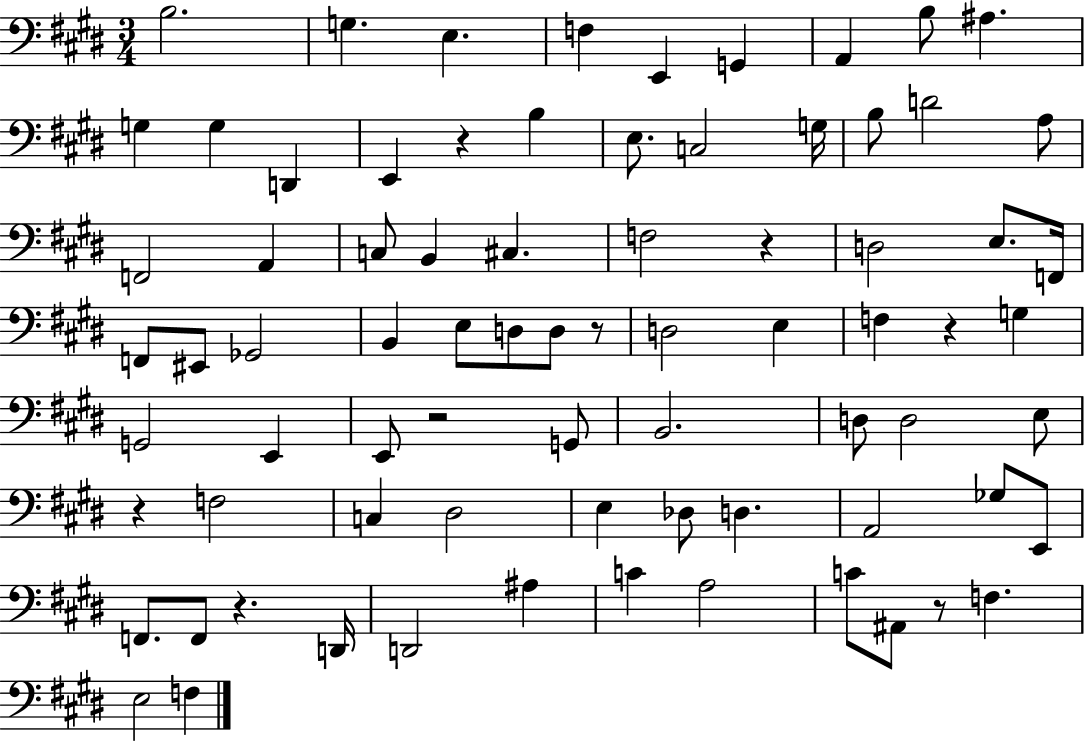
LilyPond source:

{
  \clef bass
  \numericTimeSignature
  \time 3/4
  \key e \major
  b2. | g4. e4. | f4 e,4 g,4 | a,4 b8 ais4. | \break g4 g4 d,4 | e,4 r4 b4 | e8. c2 g16 | b8 d'2 a8 | \break f,2 a,4 | c8 b,4 cis4. | f2 r4 | d2 e8. f,16 | \break f,8 eis,8 ges,2 | b,4 e8 d8 d8 r8 | d2 e4 | f4 r4 g4 | \break g,2 e,4 | e,8 r2 g,8 | b,2. | d8 d2 e8 | \break r4 f2 | c4 dis2 | e4 des8 d4. | a,2 ges8 e,8 | \break f,8. f,8 r4. d,16 | d,2 ais4 | c'4 a2 | c'8 ais,8 r8 f4. | \break e2 f4 | \bar "|."
}